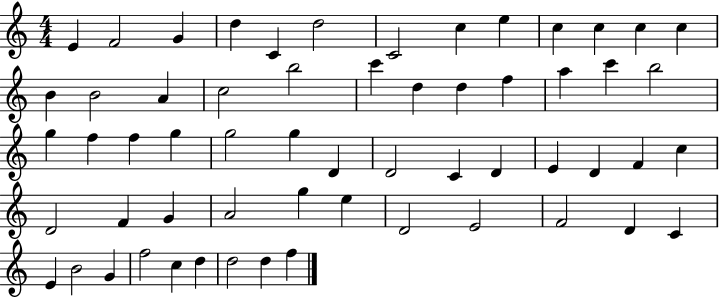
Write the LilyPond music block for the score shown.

{
  \clef treble
  \numericTimeSignature
  \time 4/4
  \key c \major
  e'4 f'2 g'4 | d''4 c'4 d''2 | c'2 c''4 e''4 | c''4 c''4 c''4 c''4 | \break b'4 b'2 a'4 | c''2 b''2 | c'''4 d''4 d''4 f''4 | a''4 c'''4 b''2 | \break g''4 f''4 f''4 g''4 | g''2 g''4 d'4 | d'2 c'4 d'4 | e'4 d'4 f'4 c''4 | \break d'2 f'4 g'4 | a'2 g''4 e''4 | d'2 e'2 | f'2 d'4 c'4 | \break e'4 b'2 g'4 | f''2 c''4 d''4 | d''2 d''4 f''4 | \bar "|."
}